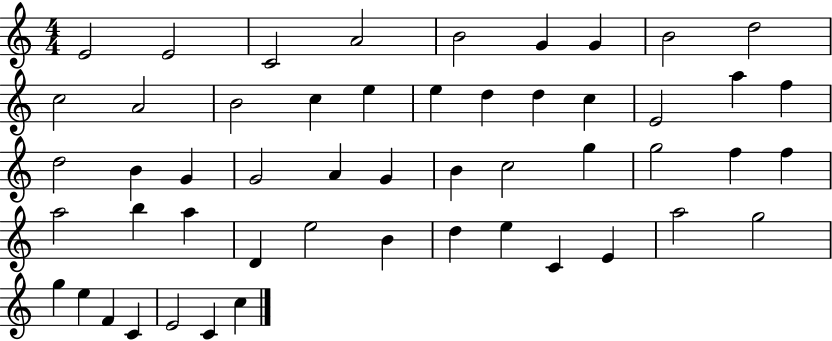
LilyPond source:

{
  \clef treble
  \numericTimeSignature
  \time 4/4
  \key c \major
  e'2 e'2 | c'2 a'2 | b'2 g'4 g'4 | b'2 d''2 | \break c''2 a'2 | b'2 c''4 e''4 | e''4 d''4 d''4 c''4 | e'2 a''4 f''4 | \break d''2 b'4 g'4 | g'2 a'4 g'4 | b'4 c''2 g''4 | g''2 f''4 f''4 | \break a''2 b''4 a''4 | d'4 e''2 b'4 | d''4 e''4 c'4 e'4 | a''2 g''2 | \break g''4 e''4 f'4 c'4 | e'2 c'4 c''4 | \bar "|."
}